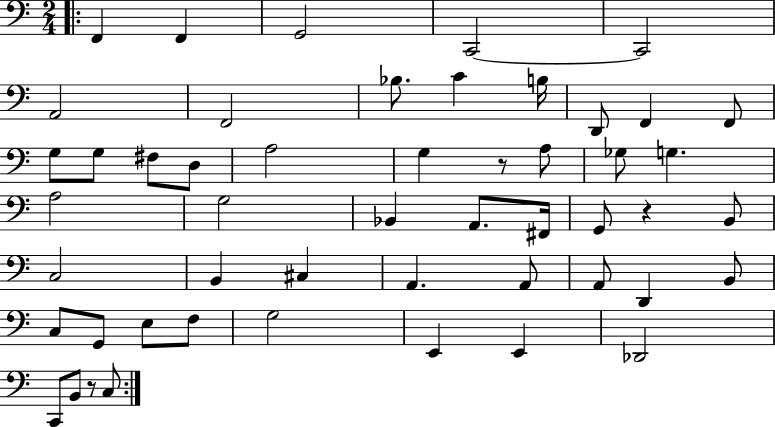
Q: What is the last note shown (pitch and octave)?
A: C3